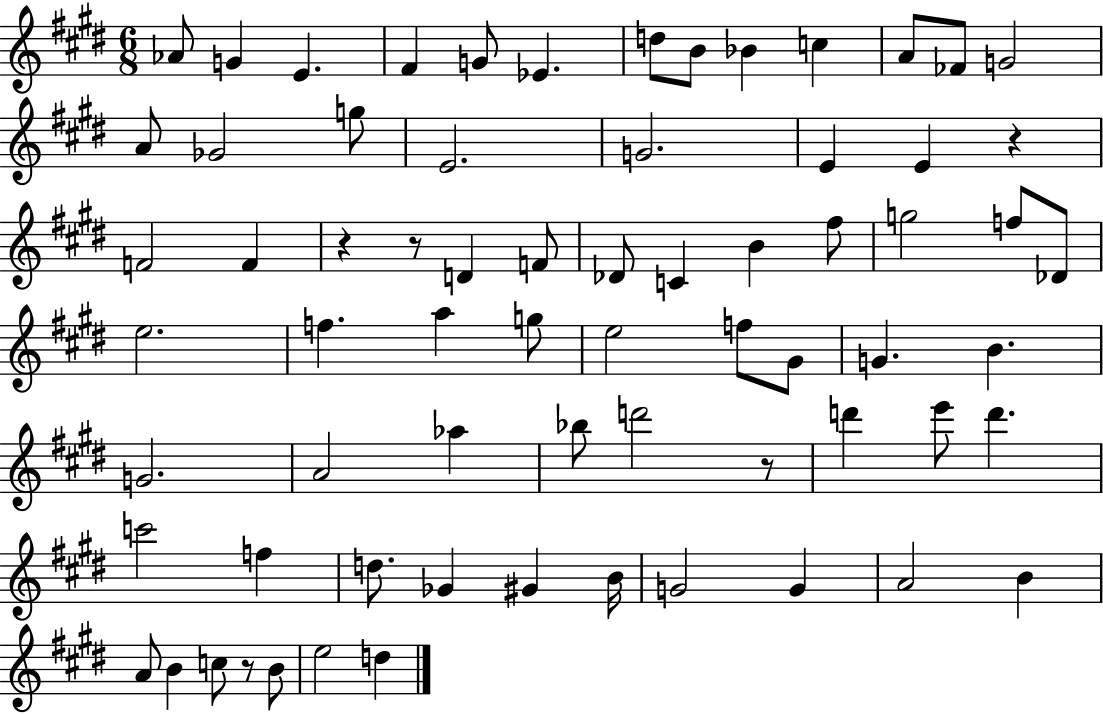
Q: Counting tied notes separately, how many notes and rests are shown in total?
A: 69